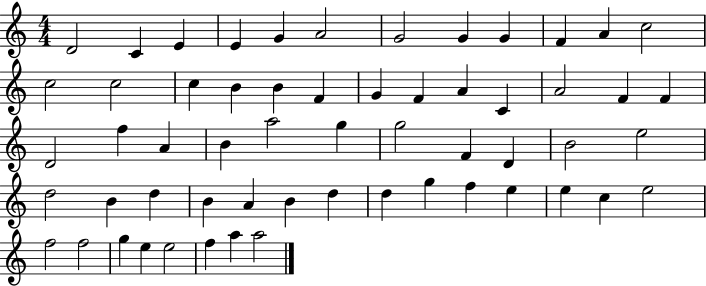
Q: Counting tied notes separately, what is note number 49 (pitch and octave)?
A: C5